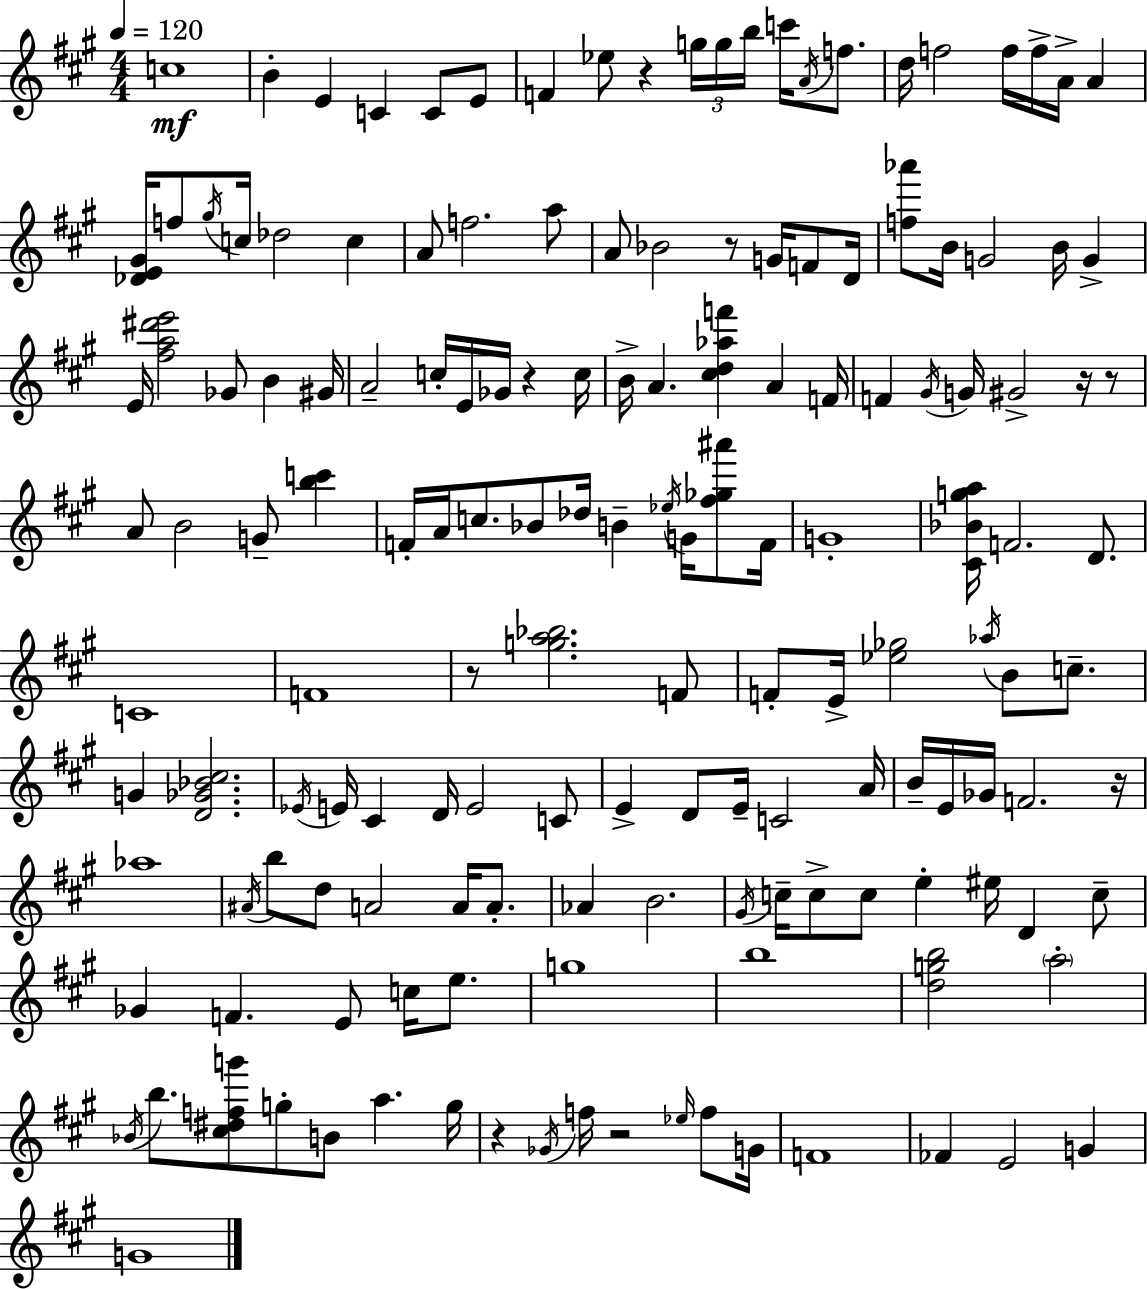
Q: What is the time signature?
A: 4/4